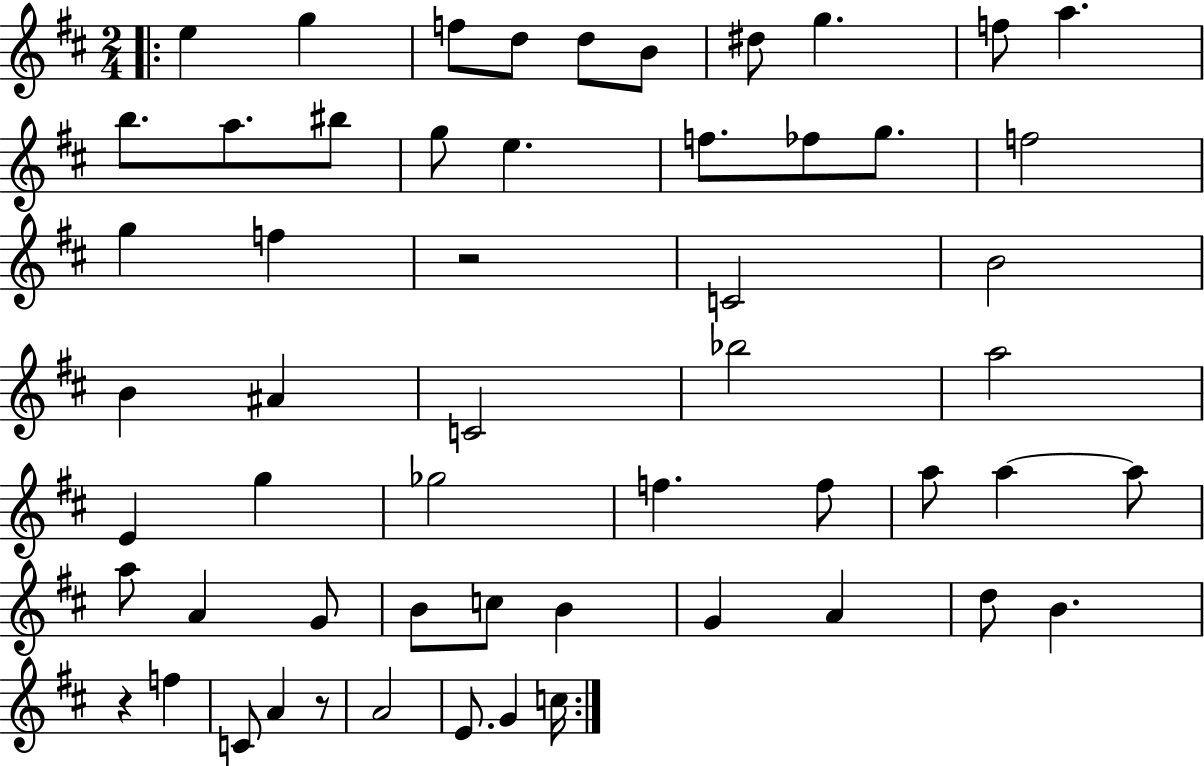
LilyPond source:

{
  \clef treble
  \numericTimeSignature
  \time 2/4
  \key d \major
  \repeat volta 2 { \bar ".|:" e''4 g''4 | f''8 d''8 d''8 b'8 | dis''8 g''4. | f''8 a''4. | \break b''8. a''8. bis''8 | g''8 e''4. | f''8. fes''8 g''8. | f''2 | \break g''4 f''4 | r2 | c'2 | b'2 | \break b'4 ais'4 | c'2 | bes''2 | a''2 | \break e'4 g''4 | ges''2 | f''4. f''8 | a''8 a''4~ a''8 | \break a''8 a'4 g'8 | b'8 c''8 b'4 | g'4 a'4 | d''8 b'4. | \break r4 f''4 | c'8 a'4 r8 | a'2 | e'8. g'4 c''16 | \break }
}